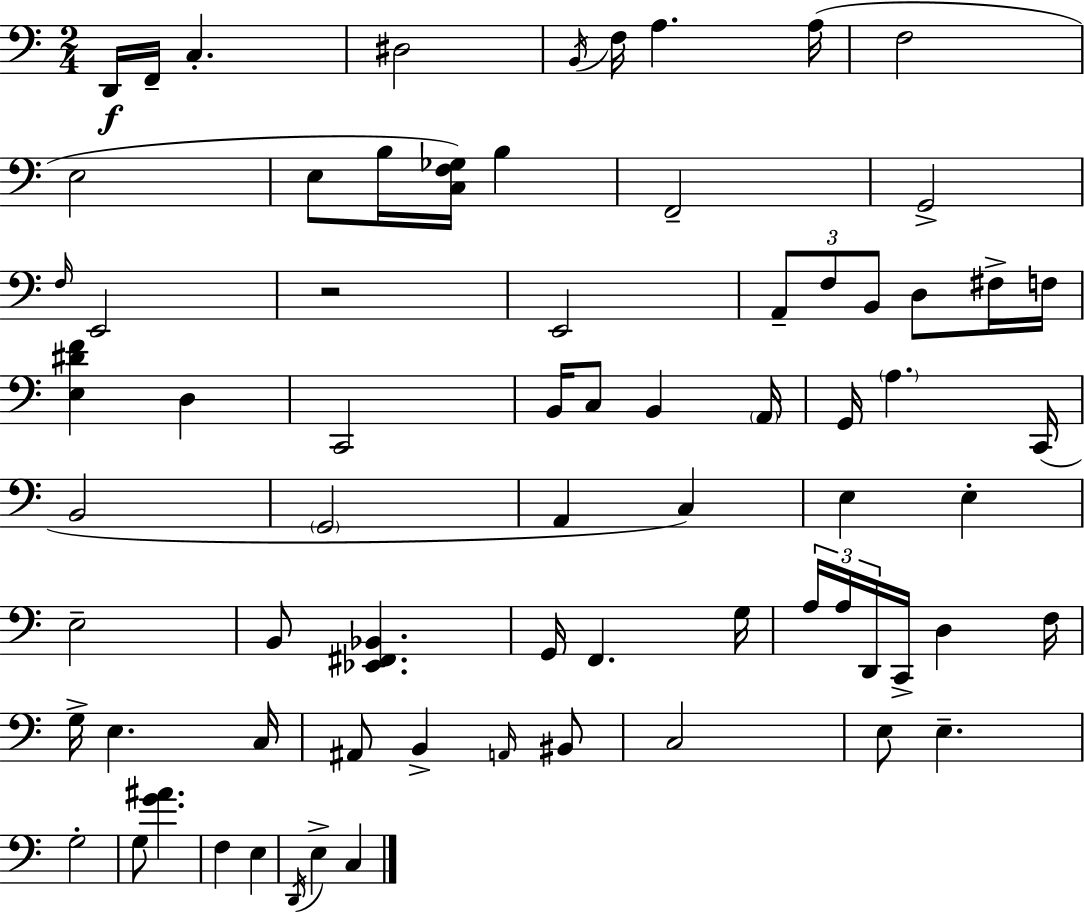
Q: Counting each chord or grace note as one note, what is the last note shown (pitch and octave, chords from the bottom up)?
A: C3